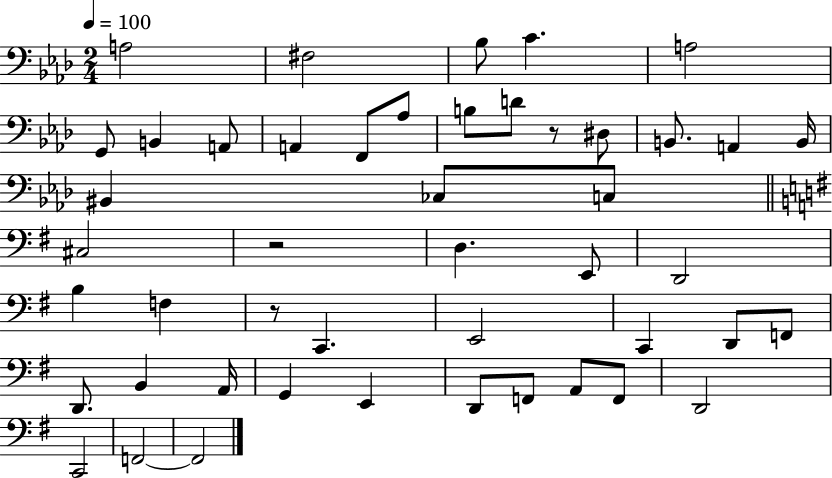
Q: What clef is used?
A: bass